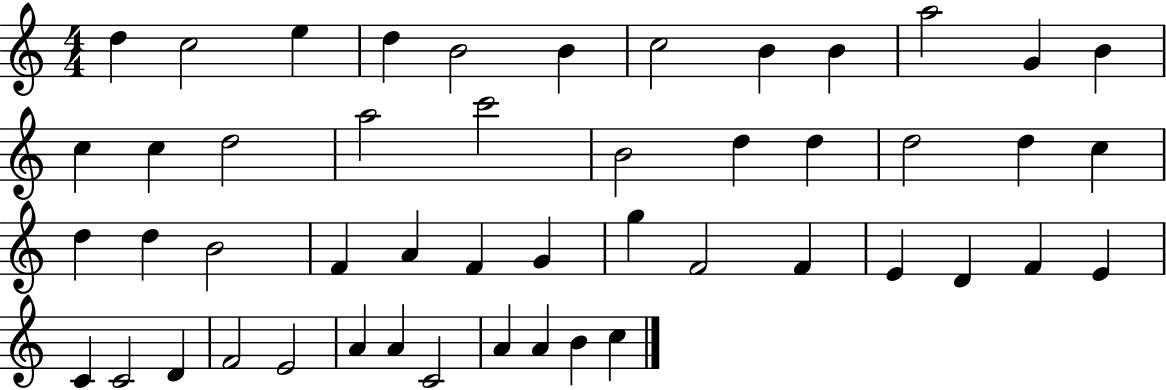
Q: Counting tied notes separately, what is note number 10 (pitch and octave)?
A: A5